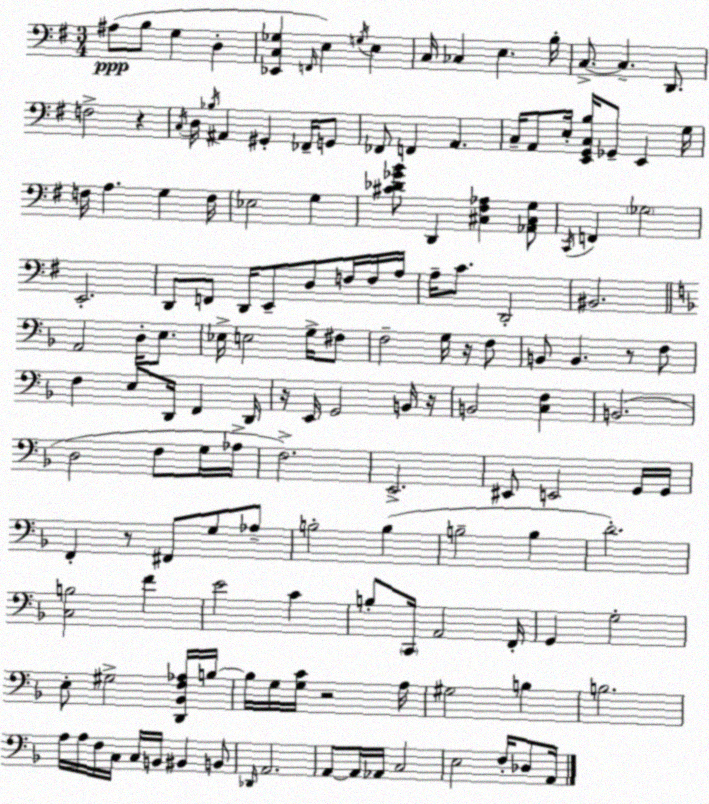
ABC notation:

X:1
T:
M:3/4
L:1/8
K:Em clef=bass
(!ppp!^A, B, G,2 .D,2 | [_E,,C,_G,]2 {=F,,/2} =E,2) {/=G,/2} =E,2 | C,/2 _C,2 E,3 .B,/2 | !accent!C,3/2- !tenuto!C,3 D,,3/2 |
!accent!=F,4 z2 | {/C,/2} D,/2 {/_B,/2} ^A,,2 .^G,,2 !tenuto!_F,,/2 =G,, | _F,, =F,,2 A,,3 | !tenuto!C,/2 A,, .E,/2 [E,,G,,C,B,]/2 !tenuto!_G,, E,,2 =G,/2 |
=F,/2 A,3 G,2 =F,/2 | _E,4 G,2 | [^C_D_GB] =D,,2 [^C,F,_A,]2 [_A,,^C,=G,] | {/C,,/2} =F,,2 _G,4 |
.E,,6 | D,, =F,, D,,/2 !tenuto!E,, D, =F,/2 =F,/2 A,/2 | !tenuto!A,/2 C3/2 .D,,4 | ^B,,6 ||
K:F clef=bass
A,,4 .D,/2 E,3/2 | !accent!_E,/2 =E,4 !accent!G,/2 ^F, | !tenuto!F,4 G,/2 z/2 F, | =B,, =B,,3 z F, |
F,2 E, D,,/2 F,,2 D,,/2 | z/2 E,,/2 G,,4 =B,,/2 z/2 | =B,,4 [C,F,]2 | (=B,,6 |
D,4 F, G,/2 !accent!_A,/2 | !accent!F,6) | !accent!E,,6 | ^E,, =E,,4 G,,/2 G,,/2 |
.F,,2 z ^F,, G, !tenuto!_A, | .=B,4 (=B,2 | !tenuto!=B,4 =B,2 | .D6) |
[C,=B,]4 F2 | E4 C2 | .=B, C,,/2 A,,4 .F,,/2 | G,,2 .G,4 |
.E, !accent!^G,4 [D,,B,,F,_A,]/2 =B,/2- | =B,/2 G,/2 [G,C]/2 z4 A,/2 | ^G,4 =B,2 | =B,6 |
A,/2 A,/2 F,/2 C,/2 C,/2 =B,,/2 ^B,,2 =B,, | {_D,,/2} A,,6 | A,,- A,,/2 _A,,/2 C,4 | E,4 .F,/2 _D, A,,/2 |]